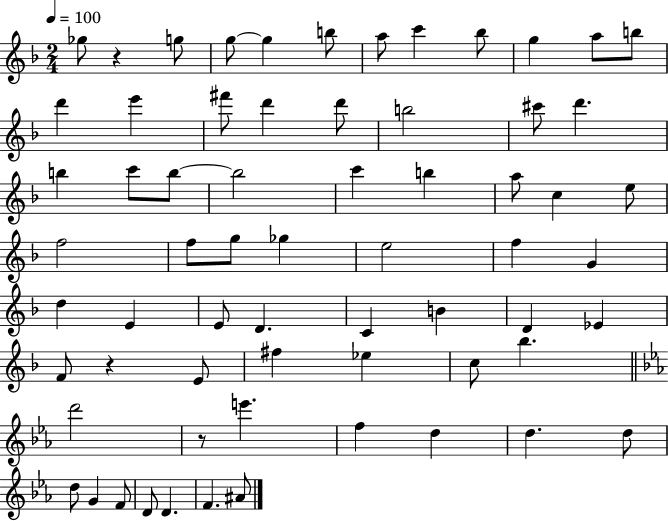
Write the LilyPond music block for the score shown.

{
  \clef treble
  \numericTimeSignature
  \time 2/4
  \key f \major
  \tempo 4 = 100
  ges''8 r4 g''8 | g''8~ g''4 b''8 | a''8 c'''4 bes''8 | g''4 a''8 b''8 | \break d'''4 e'''4 | fis'''8 d'''4 d'''8 | b''2 | cis'''8 d'''4. | \break b''4 c'''8 b''8~ | b''2 | c'''4 b''4 | a''8 c''4 e''8 | \break f''2 | f''8 g''8 ges''4 | e''2 | f''4 g'4 | \break d''4 e'4 | e'8 d'4. | c'4 b'4 | d'4 ees'4 | \break f'8 r4 e'8 | fis''4 ees''4 | c''8 bes''4. | \bar "||" \break \key c \minor d'''2 | r8 e'''4. | f''4 d''4 | d''4. d''8 | \break d''8 g'4 f'8 | d'8 d'4. | f'4. ais'8 | \bar "|."
}